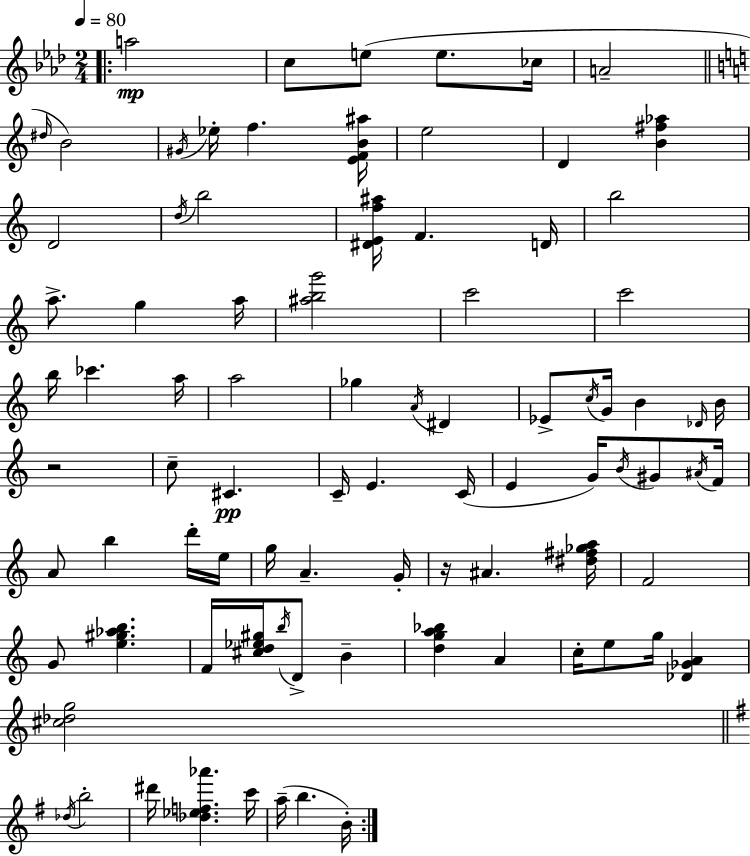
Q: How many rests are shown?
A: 2